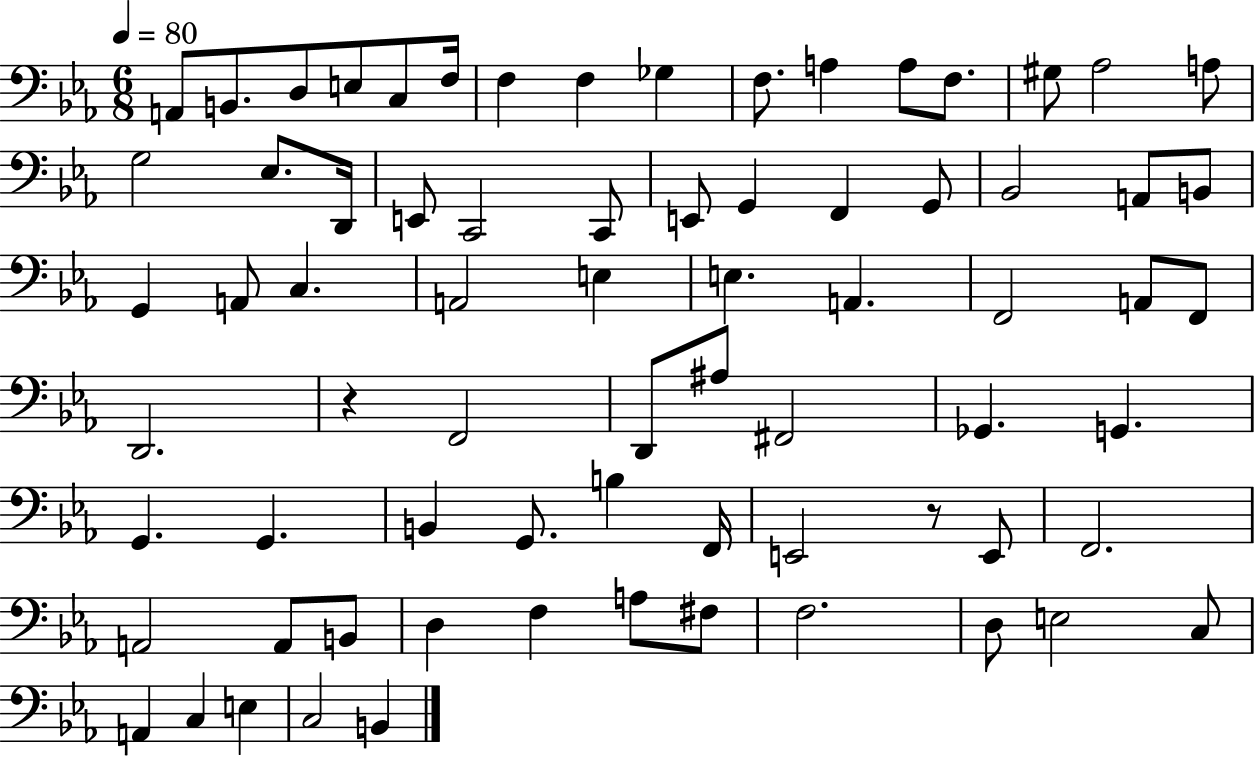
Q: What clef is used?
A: bass